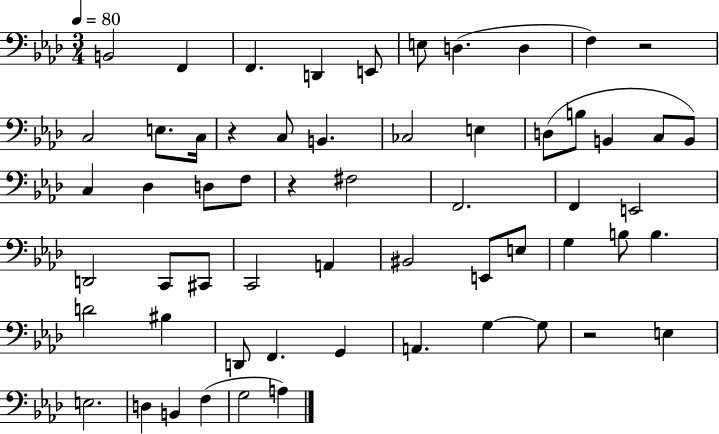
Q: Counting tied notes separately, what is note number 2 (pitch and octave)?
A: F2